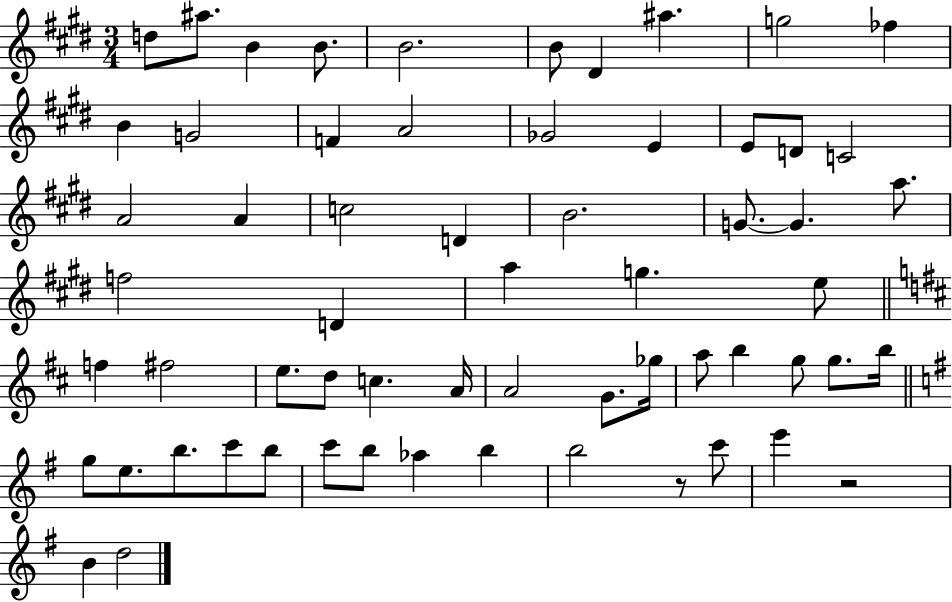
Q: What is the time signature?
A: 3/4